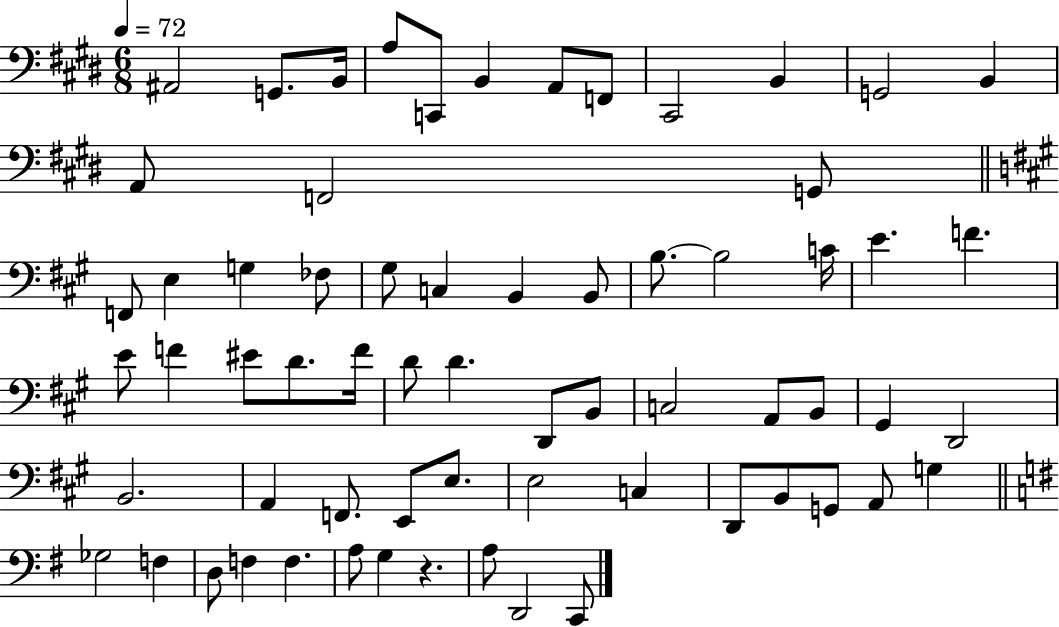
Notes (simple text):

A#2/h G2/e. B2/s A3/e C2/e B2/q A2/e F2/e C#2/h B2/q G2/h B2/q A2/e F2/h G2/e F2/e E3/q G3/q Fb3/e G#3/e C3/q B2/q B2/e B3/e. B3/h C4/s E4/q. F4/q. E4/e F4/q E#4/e D4/e. F4/s D4/e D4/q. D2/e B2/e C3/h A2/e B2/e G#2/q D2/h B2/h. A2/q F2/e. E2/e E3/e. E3/h C3/q D2/e B2/e G2/e A2/e G3/q Gb3/h F3/q D3/e F3/q F3/q. A3/e G3/q R/q. A3/e D2/h C2/e